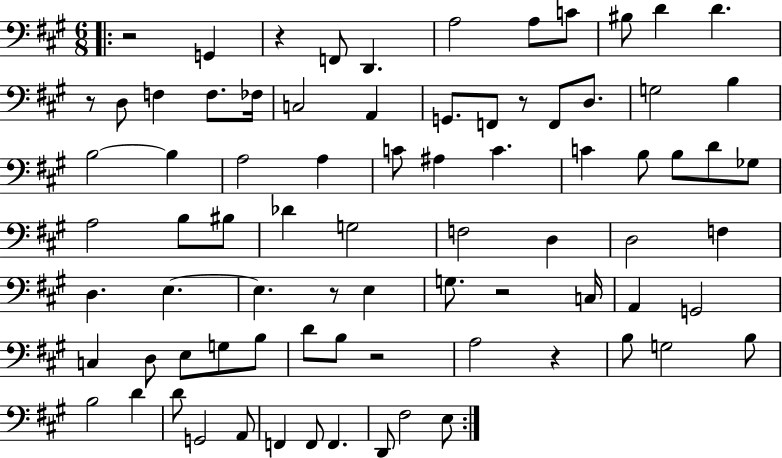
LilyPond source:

{
  \clef bass
  \numericTimeSignature
  \time 6/8
  \key a \major
  \repeat volta 2 { \bar ".|:" r2 g,4 | r4 f,8 d,4. | a2 a8 c'8 | bis8 d'4 d'4. | \break r8 d8 f4 f8. fes16 | c2 a,4 | g,8. f,8 r8 f,8 d8. | g2 b4 | \break b2~ b4 | a2 a4 | c'8 ais4 c'4. | c'4 b8 b8 d'8 ges8 | \break a2 b8 bis8 | des'4 g2 | f2 d4 | d2 f4 | \break d4. e4.~ | e4. r8 e4 | g8. r2 c16 | a,4 g,2 | \break c4 d8 e8 g8 b8 | d'8 b8 r2 | a2 r4 | b8 g2 b8 | \break b2 d'4 | d'8 g,2 a,8 | f,4 f,8 f,4. | d,8 fis2 e8 | \break }
}